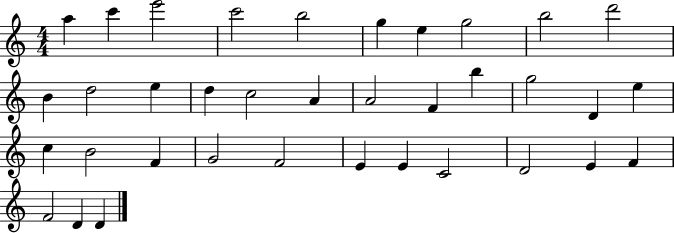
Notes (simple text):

A5/q C6/q E6/h C6/h B5/h G5/q E5/q G5/h B5/h D6/h B4/q D5/h E5/q D5/q C5/h A4/q A4/h F4/q B5/q G5/h D4/q E5/q C5/q B4/h F4/q G4/h F4/h E4/q E4/q C4/h D4/h E4/q F4/q F4/h D4/q D4/q